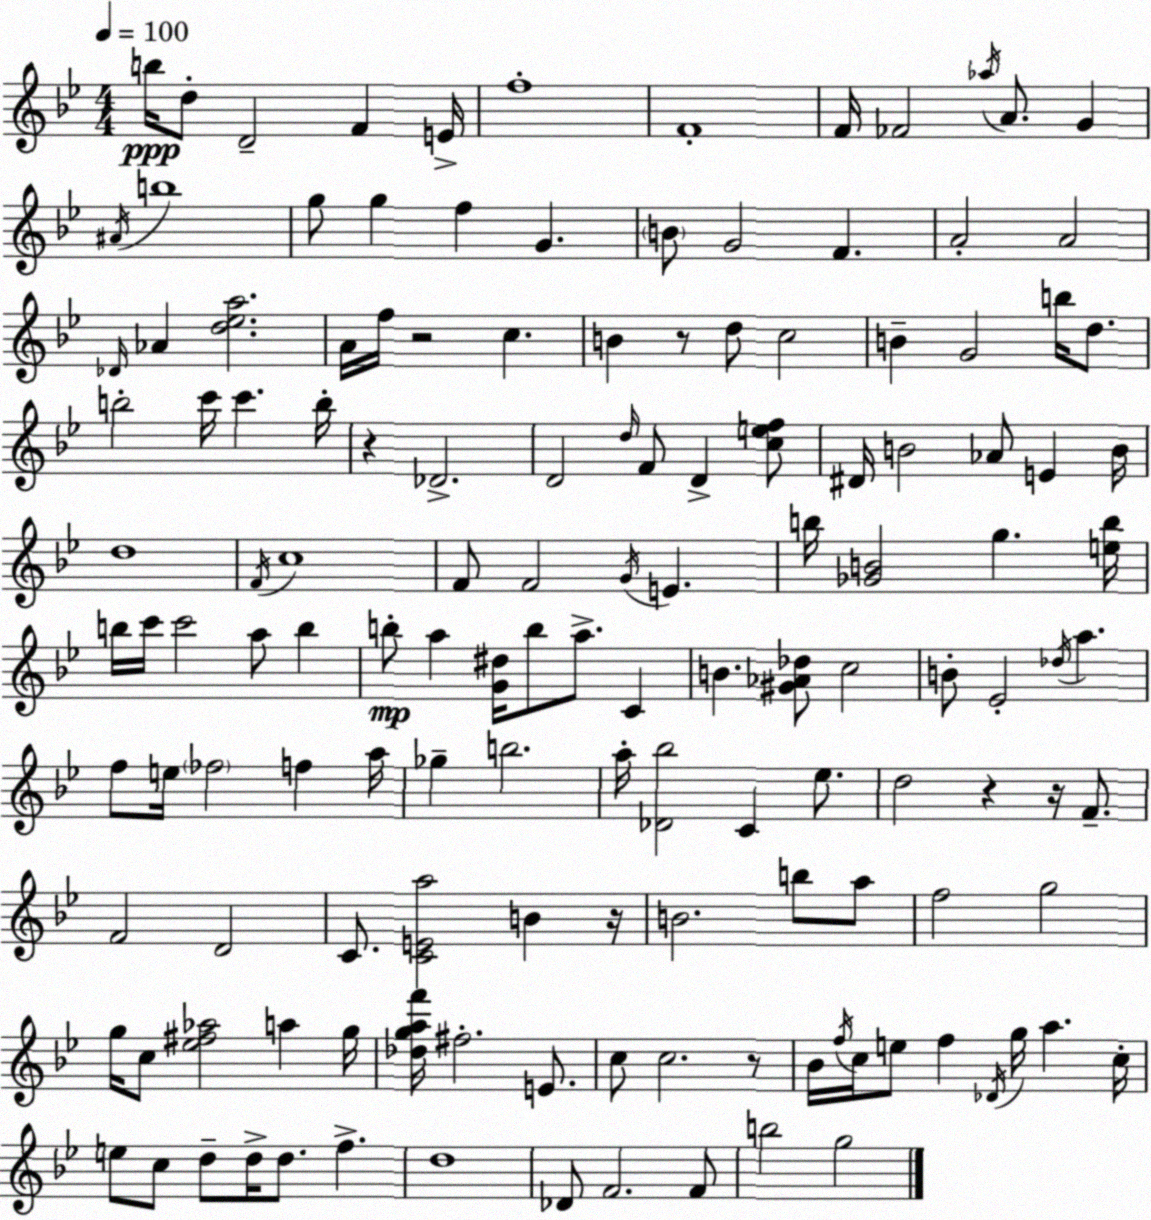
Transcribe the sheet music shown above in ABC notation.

X:1
T:
M:4/4
L:1/8
Q:1/4=100
K:Gm
!ppp!=b/2 .d !tenuto!D4 F2 !accent!=E/2 | .f8 | .F8 | F/2 _F4 {/_a/2} =A3/2 G2 |
{/^A/2} =b8 | g g2 f2 G3 | =B G4 F3 | .A4 A4 |
{_D/2} _A2 [=de=a]6 | A/2 f/2 z4 c3 | =B2 z d c4 | !tenuto!=B2 G4 =b/2 d3/2 |
.=b4 c'/2 c'3 .=b/2 | z2 !accent!_D6 | D4 {d/2} F !accent!D2 [c=ef] | ^D/2 =B4 _A =E2 =B/2 |
d8 | {/F/2} c8 | F F4 {/G/2} =E3 | =b/2 [_G=B]4 =g3 [=e=b]/2 |
=b/2 c'/2 c'4 a =b2 | !mp!.=b a2 [G^d]/2 =b !accent!a3/2 C2 | =B3 [^G_A_d] c4 | .=B .E4 {/_d/2} a3 |
f =e/2 _f4 =f2 a/2 | !tenuto!_g2 =b6 | .a/2 [_Db]4 C2 e3/2 | d4 z2 z/2 !tenuto!F3/2 |
F4 D4 | C3/2 [C=Ea]4 =B2 z/2 | =B6 =b a | f4 g4 |
g/2 c [e^f_a]4 =a2 g/2 | [_dgaf']/2 .^f6 =E3/2 | c c6 z | B/2 {/f/2} c/2 =e f2 {/_D/2} g/2 a3 .c/2 |
=e c !tenuto!d !accent!d/2 d3/2 !accent!f3 | d8 | _D F6 F | =b4 g4 |]